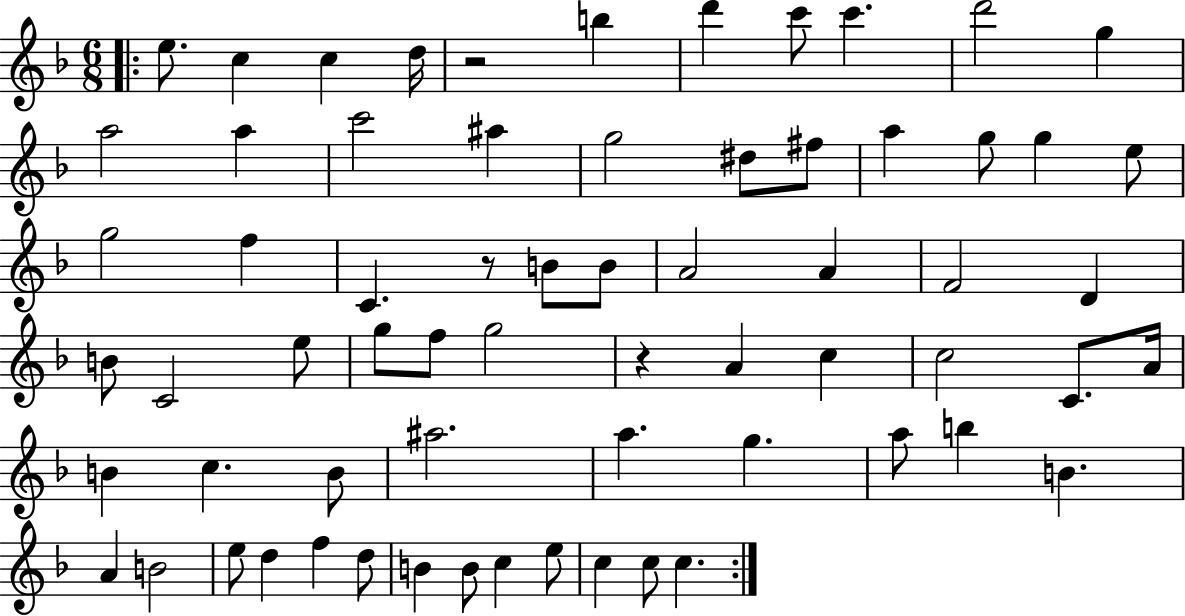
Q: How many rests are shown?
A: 3